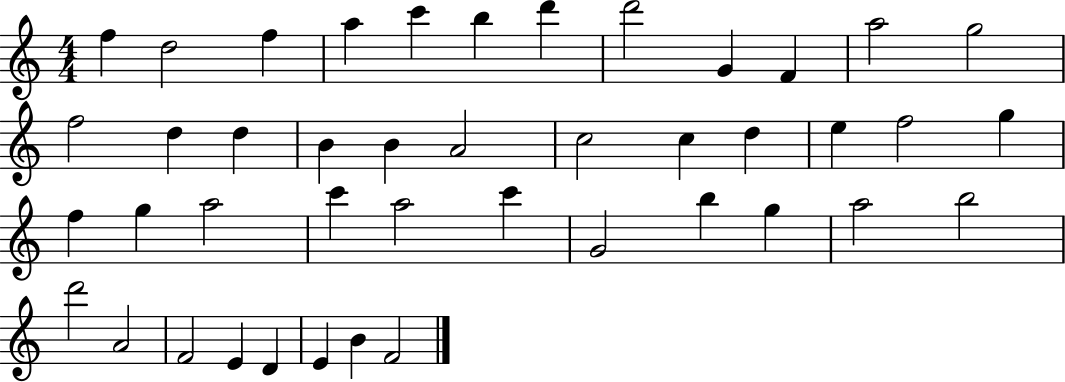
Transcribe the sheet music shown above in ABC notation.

X:1
T:
M:4/4
L:1/8
K:C
f2 d4 f2 | a2 c'2 b2 d'2 | d'4 G2 F2 | a4 g4 |
f4 d2 d2 | B2 B2 A4 | c4 c2 d2 | e2 f4 g2 |
f2 g2 a4 | c'2 a4 c'2 | G4 b2 g2 | a4 b4 |
d'4 A4 | F4 E2 D2 | E2 B2 F4 |]